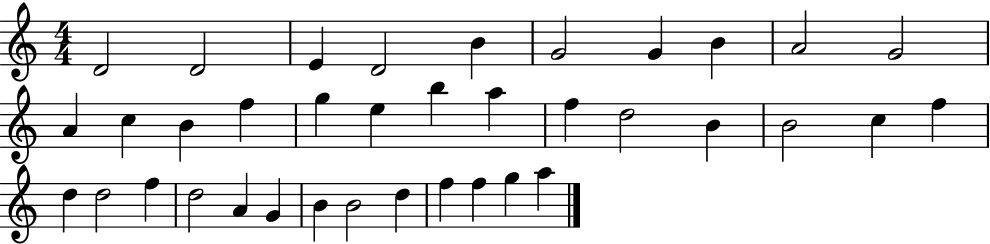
{
  \clef treble
  \numericTimeSignature
  \time 4/4
  \key c \major
  d'2 d'2 | e'4 d'2 b'4 | g'2 g'4 b'4 | a'2 g'2 | \break a'4 c''4 b'4 f''4 | g''4 e''4 b''4 a''4 | f''4 d''2 b'4 | b'2 c''4 f''4 | \break d''4 d''2 f''4 | d''2 a'4 g'4 | b'4 b'2 d''4 | f''4 f''4 g''4 a''4 | \break \bar "|."
}